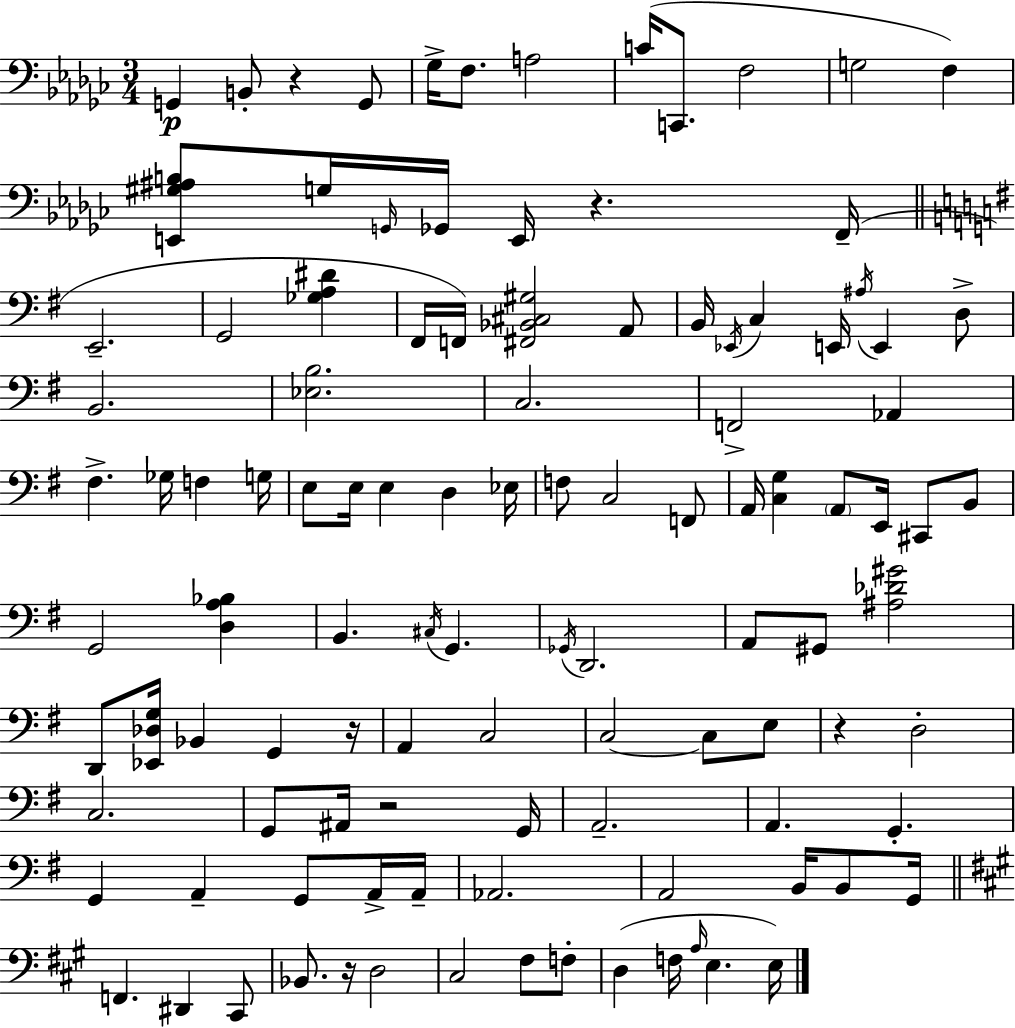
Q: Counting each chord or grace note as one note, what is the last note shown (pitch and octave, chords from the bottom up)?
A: E3